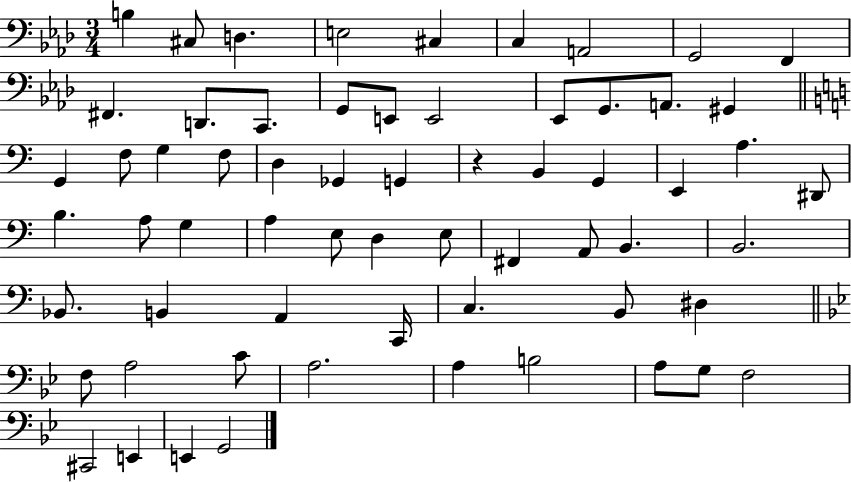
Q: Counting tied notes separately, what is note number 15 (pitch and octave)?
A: E2